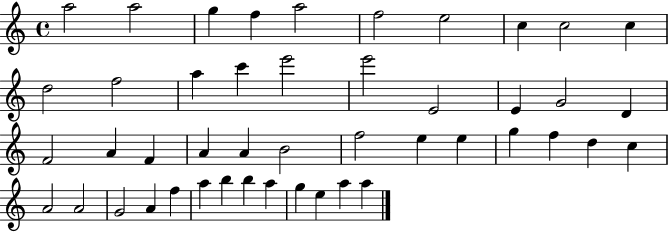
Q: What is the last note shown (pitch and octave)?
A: A5